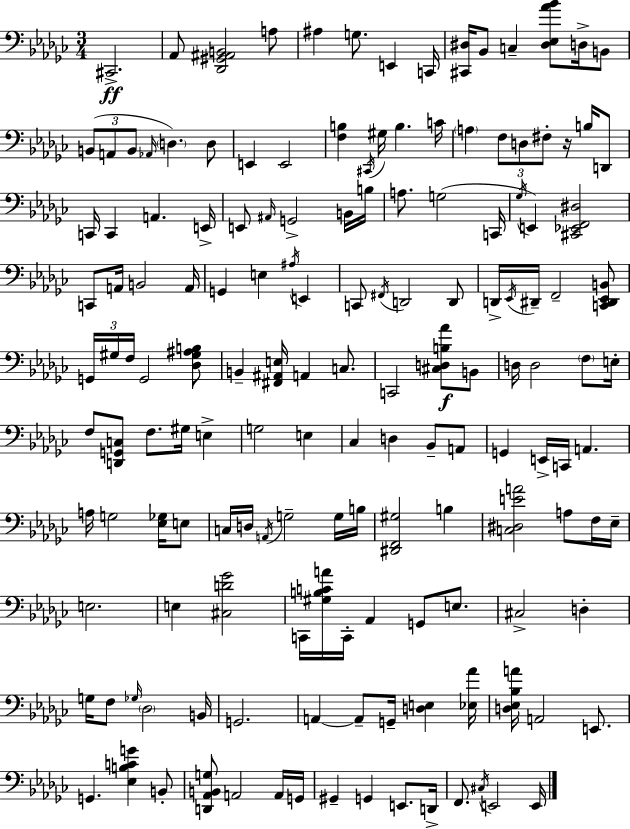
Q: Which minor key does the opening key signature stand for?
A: Eb minor